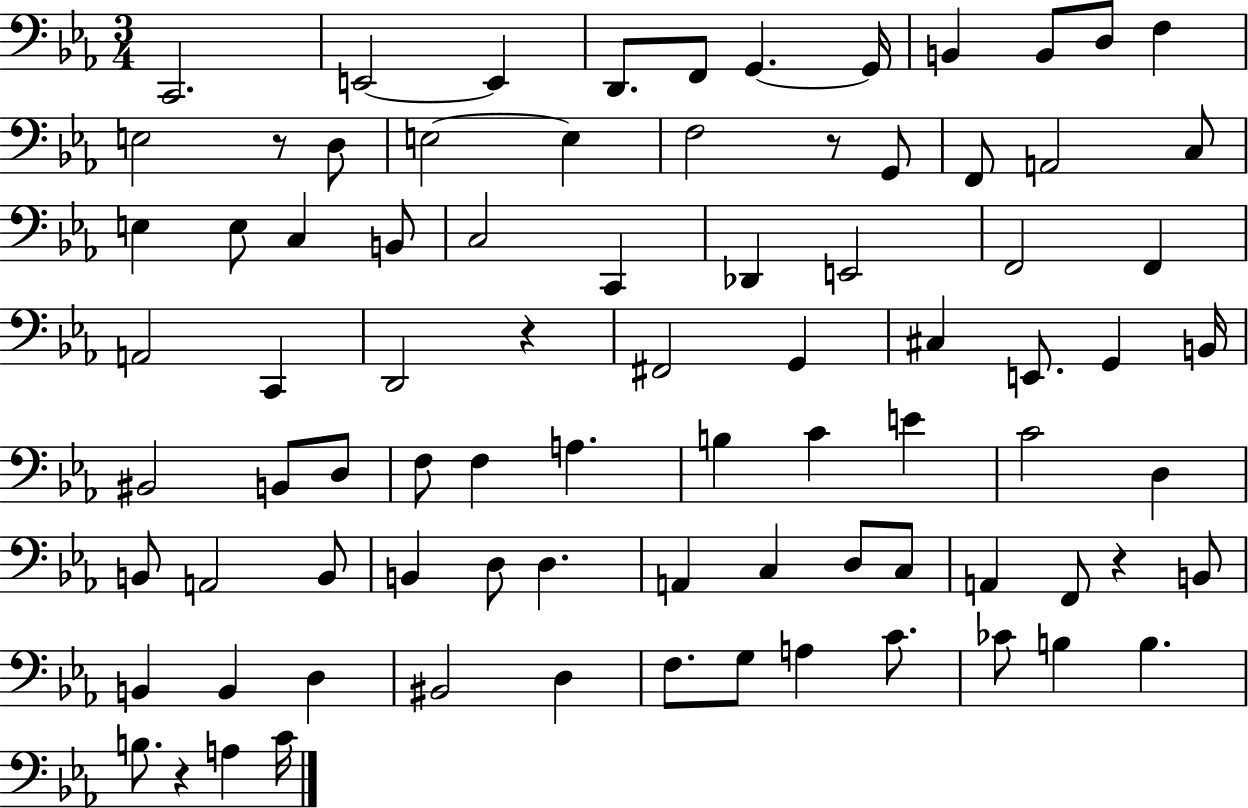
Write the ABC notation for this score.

X:1
T:
M:3/4
L:1/8
K:Eb clef=bass
C,,6 | =E,,4- =E,,2 | D,,3/2 F,, G,,3- G,,/2 | =B,,2 =B,, D, F,2 |
=E,4 z D, | =E,4- =E,2 | F,4 z G,, | F,, =A,,4 C, |
=E,2 =E, C,2 =B,, | C,4 C,,2 | _D,,2 =E,,4 | F,,4 F,,2 |
=A,,4 C,,2 | D,,4 z2 | ^F,,4 G,,2 | ^C,2 =E,,3/2 G,,2 =B,,/2 |
^B,,4 =B,, D, | F, F,2 =A,3 | =B,2 C2 =E2 | C4 D,2 |
=B,, =A,,4 =B,, | =B,,2 D, D,3 | =A,,2 C,2 D, C, | =A,,2 F,, z2 =B,, |
=B,,2 =B,,2 D,2 | ^B,,4 D,2 | F,3/2 G, =A,2 C3/2 | _C =B,2 =B,3 |
=B,3/2 z2 =A,2 C/2 |]